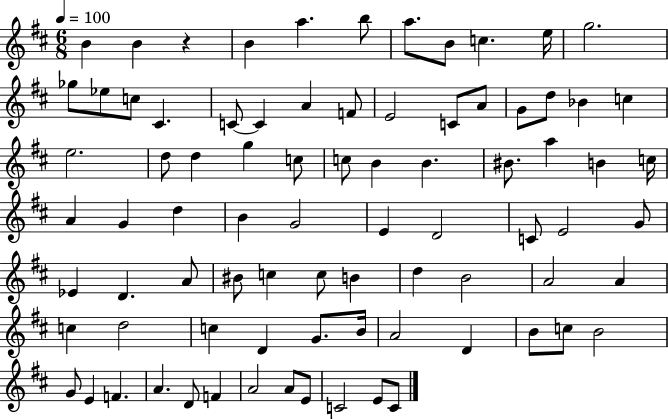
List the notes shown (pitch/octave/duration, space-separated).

B4/q B4/q R/q B4/q A5/q. B5/e A5/e. B4/e C5/q. E5/s G5/h. Gb5/e Eb5/e C5/e C#4/q. C4/e C4/q A4/q F4/e E4/h C4/e A4/e G4/e D5/e Bb4/q C5/q E5/h. D5/e D5/q G5/q C5/e C5/e B4/q B4/q. B#4/e. A5/q B4/q C5/s A4/q G4/q D5/q B4/q G4/h E4/q D4/h C4/e E4/h G4/e Eb4/q D4/q. A4/e B#4/e C5/q C5/e B4/q D5/q B4/h A4/h A4/q C5/q D5/h C5/q D4/q G4/e. B4/s A4/h D4/q B4/e C5/e B4/h G4/e E4/q F4/q. A4/q. D4/e F4/q A4/h A4/e E4/e C4/h E4/e C4/e